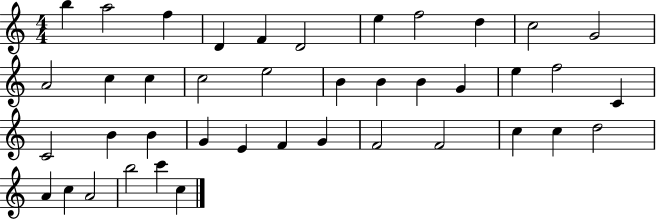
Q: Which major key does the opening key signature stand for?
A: C major